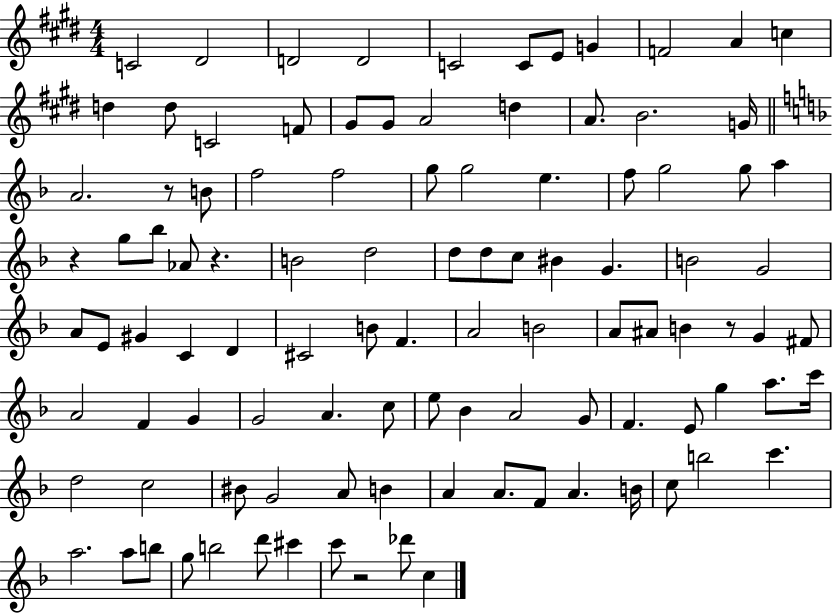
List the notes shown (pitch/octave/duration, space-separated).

C4/h D#4/h D4/h D4/h C4/h C4/e E4/e G4/q F4/h A4/q C5/q D5/q D5/e C4/h F4/e G#4/e G#4/e A4/h D5/q A4/e. B4/h. G4/s A4/h. R/e B4/e F5/h F5/h G5/e G5/h E5/q. F5/e G5/h G5/e A5/q R/q G5/e Bb5/e Ab4/e R/q. B4/h D5/h D5/e D5/e C5/e B#4/q G4/q. B4/h G4/h A4/e E4/e G#4/q C4/q D4/q C#4/h B4/e F4/q. A4/h B4/h A4/e A#4/e B4/q R/e G4/q F#4/e A4/h F4/q G4/q G4/h A4/q. C5/e E5/e Bb4/q A4/h G4/e F4/q. E4/e G5/q A5/e. C6/s D5/h C5/h B#4/e G4/h A4/e B4/q A4/q A4/e. F4/e A4/q. B4/s C5/e B5/h C6/q. A5/h. A5/e B5/e G5/e B5/h D6/e C#6/q C6/e R/h Db6/e C5/q